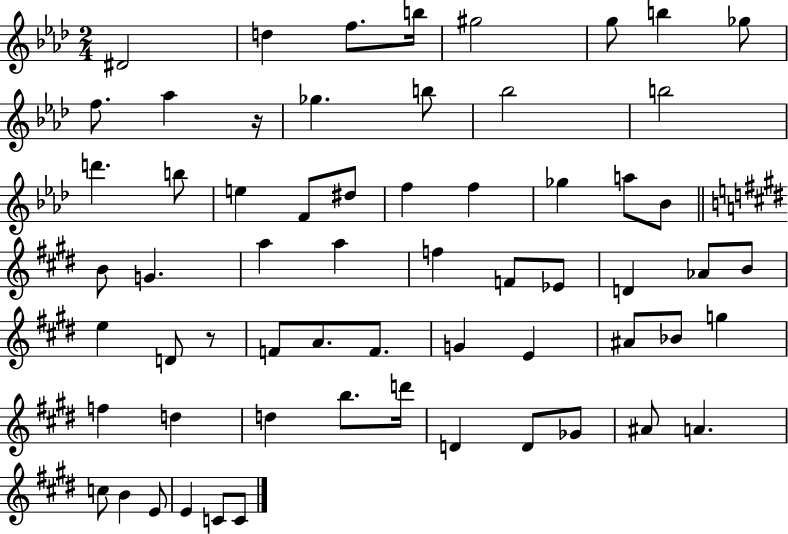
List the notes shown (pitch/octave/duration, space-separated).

D#4/h D5/q F5/e. B5/s G#5/h G5/e B5/q Gb5/e F5/e. Ab5/q R/s Gb5/q. B5/e Bb5/h B5/h D6/q. B5/e E5/q F4/e D#5/e F5/q F5/q Gb5/q A5/e Bb4/e B4/e G4/q. A5/q A5/q F5/q F4/e Eb4/e D4/q Ab4/e B4/e E5/q D4/e R/e F4/e A4/e. F4/e. G4/q E4/q A#4/e Bb4/e G5/q F5/q D5/q D5/q B5/e. D6/s D4/q D4/e Gb4/e A#4/e A4/q. C5/e B4/q E4/e E4/q C4/e C4/e